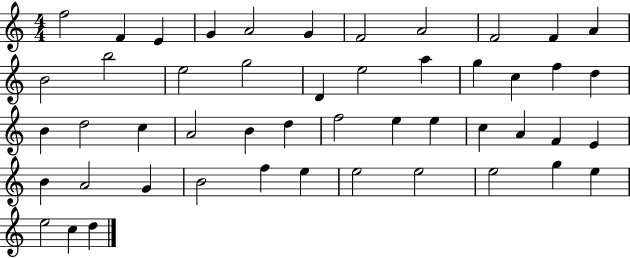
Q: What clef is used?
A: treble